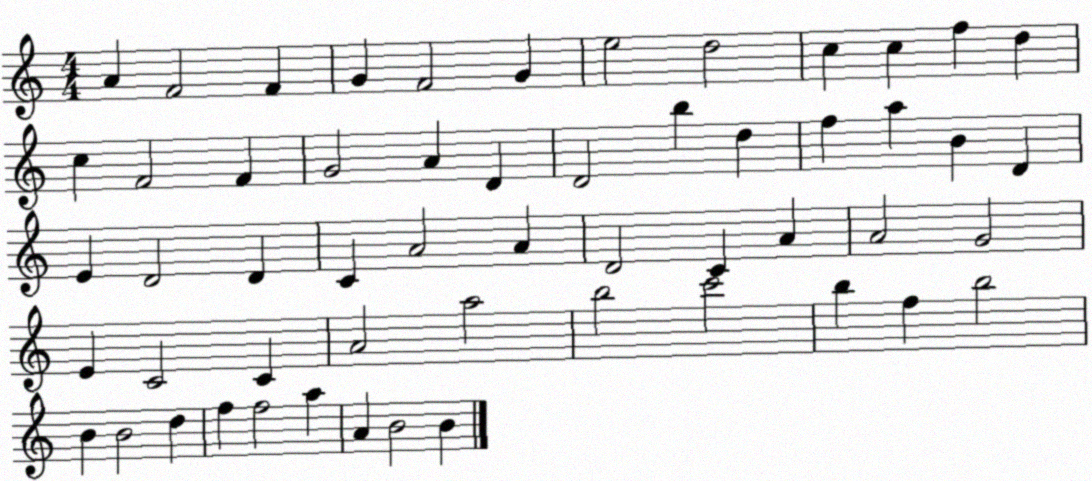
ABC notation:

X:1
T:
M:4/4
L:1/8
K:C
A2 F4 F2 | G2 F4 G2 | e4 d4 | c2 c2 f2 d2 |
c2 F4 F2 | G4 A2 D2 | D4 b2 d2 | f2 a2 B2 D2 |
E2 D4 D2 | C2 A4 A2 | D4 C2 A2 | A4 G4 |
E2 C4 C2 | A4 a4 | b4 c'4 | b2 f2 b4 |
B2 B4 d2 | f2 f4 a2 | A2 B4 B2 |]